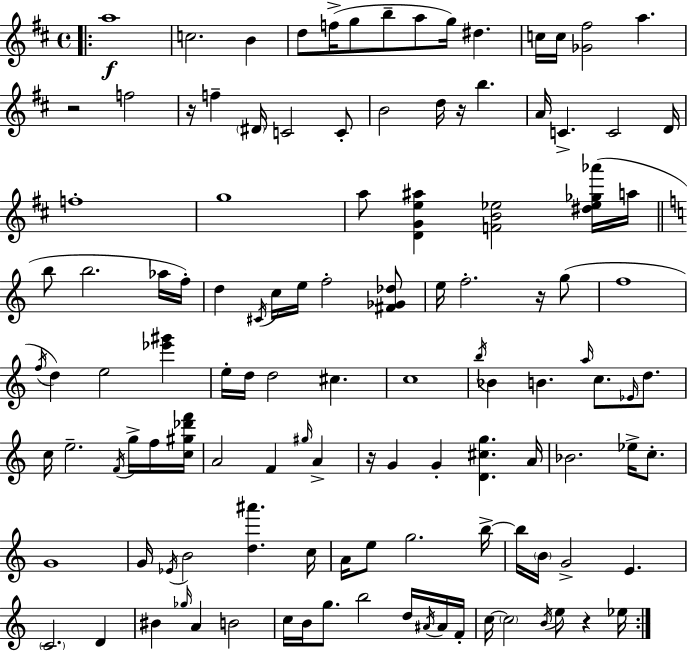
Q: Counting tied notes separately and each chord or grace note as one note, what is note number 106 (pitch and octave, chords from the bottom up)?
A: A#4